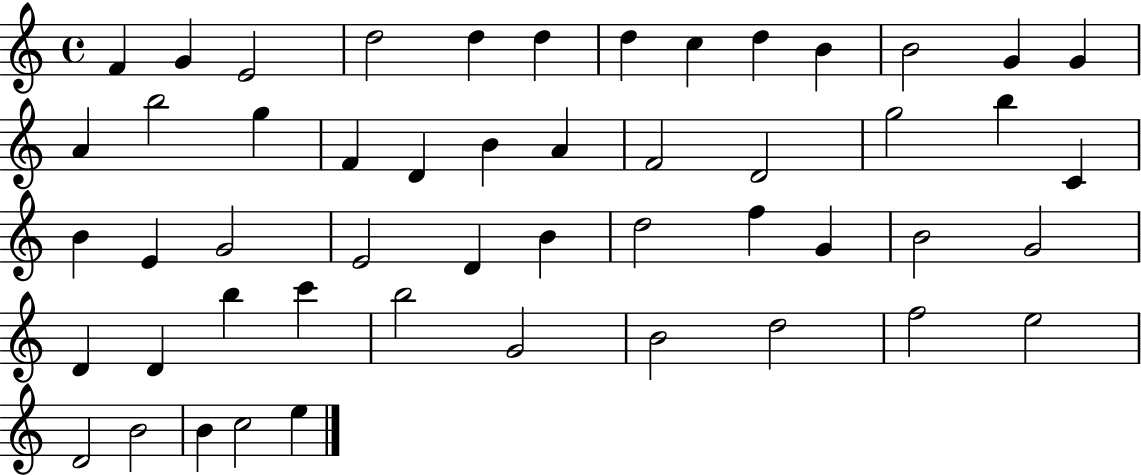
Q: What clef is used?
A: treble